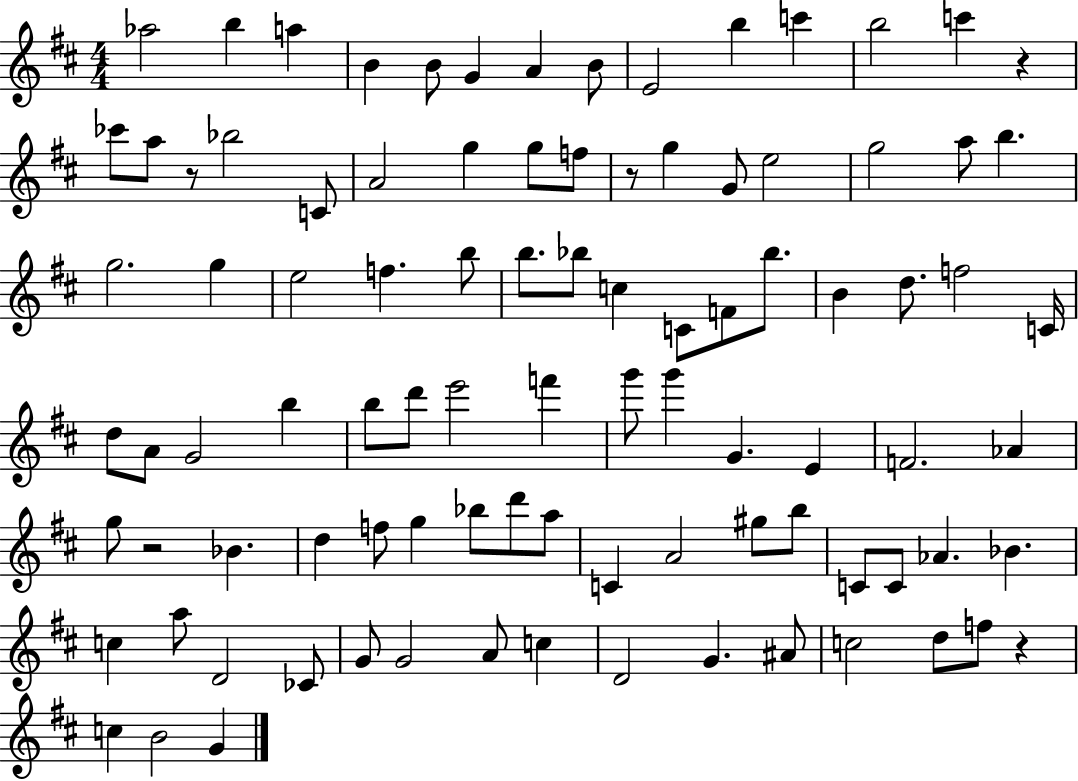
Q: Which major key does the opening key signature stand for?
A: D major